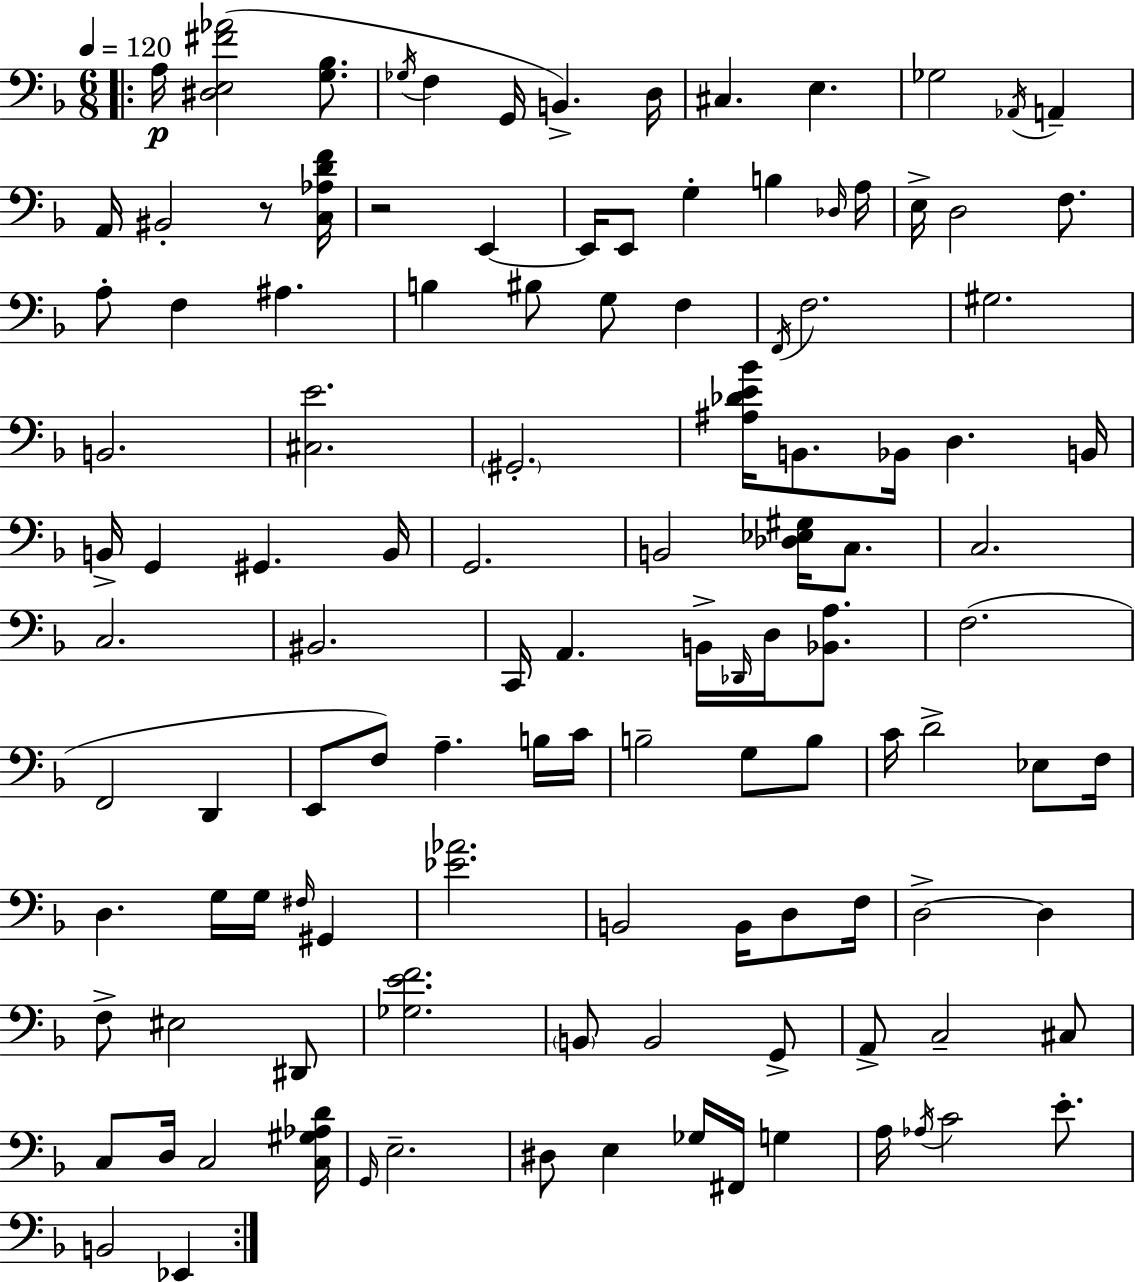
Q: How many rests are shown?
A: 2